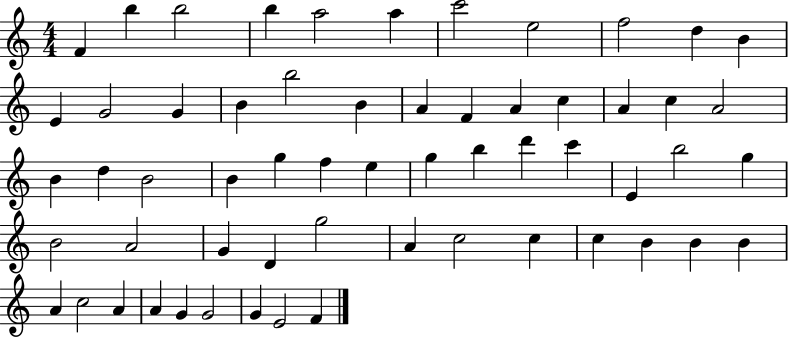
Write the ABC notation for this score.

X:1
T:
M:4/4
L:1/8
K:C
F2 b2 b4 | b2 a4 a2 | c'4 e4 | f4 d2 B2 |
E2 G4 G2 | B2 b4 B2 | A2 F2 A2 c2 | A2 c2 A4 |
B2 d2 B4 | B2 g2 f2 e2 | g2 b2 d'2 c'2 | E2 b4 g2 |
B4 A4 | G2 D2 g4 | A2 c4 c2 | c2 B2 B2 B2 |
A2 c4 A2 | A2 G2 G4 | G2 E4 F2 |]